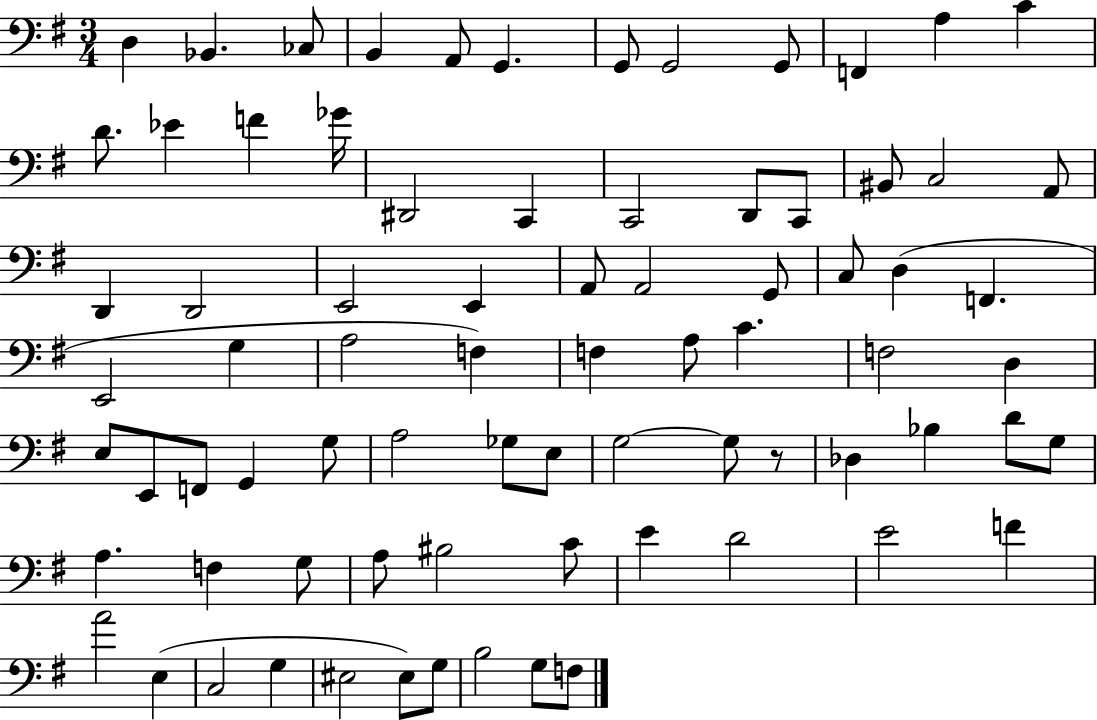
X:1
T:
M:3/4
L:1/8
K:G clef=bass
D,2 _B,,3 _C, | B,,2 A,, G,,3 | G,, G,,4 G,, | =F,,2 A,2 C2 |
D3/2 _E2 =F2 _G/2 | ^D,,4 C,,2 | C,,4 D,, C,, | ^B,, C,4 A,, |
D,,2 D,,4 | E,,4 E,,2 | A,, A,,4 G,, | C, (D,2 =F,,3 |
E,,4 G,2 | A,4 =F,2) | =F,2 A, C3 | =F,4 D,2 |
E, E,, =F,, G,,2 G, | A,4 _G, E, | G,4- G, z | _D,2 _B,2 =D G, |
A,3 =F,2 G, | A, ^B,4 C | E2 D4 | E4 =F2 |
A4 (E,2 | C,4 G,2 | ^E,4 ^E,) G, | B,4 G, =F, |]